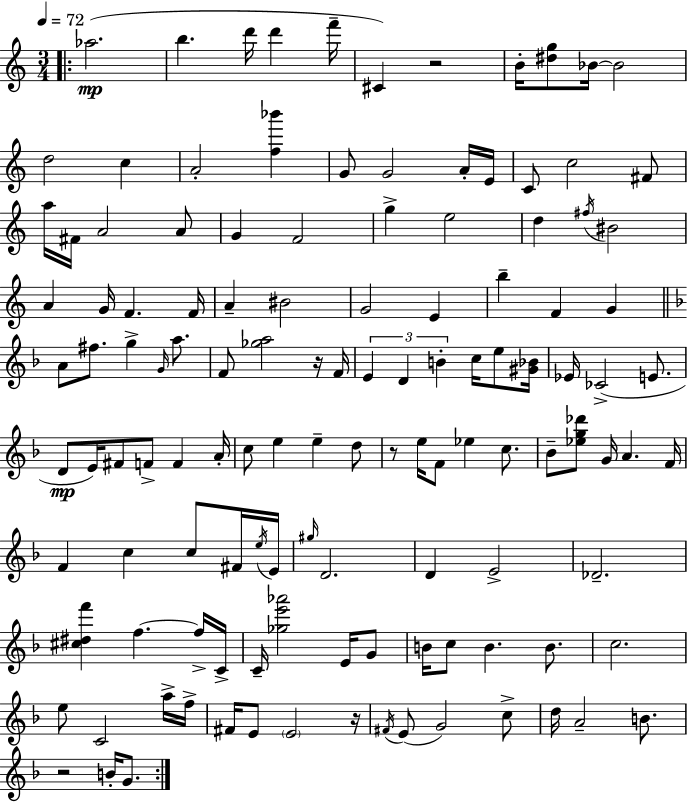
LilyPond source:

{
  \clef treble
  \numericTimeSignature
  \time 3/4
  \key a \minor
  \tempo 4 = 72
  \repeat volta 2 { \bar ".|:" aes''2.(\mp | b''4. d'''16 d'''4 f'''16-- | cis'4) r2 | b'16-. <dis'' g''>8 bes'16~ bes'2 | \break d''2 c''4 | a'2-. <f'' bes'''>4 | g'8 g'2 a'16-. e'16 | c'8 c''2 fis'8 | \break a''16 fis'16 a'2 a'8 | g'4 f'2 | g''4-> e''2 | d''4 \acciaccatura { fis''16 } bis'2 | \break a'4 g'16 f'4. f'16 | a'4-- bis'2 | g'2 e'4 | b''4-- f'4 g'4 | \break \bar "||" \break \key f \major a'8 fis''8. g''4-> \grace { g'16 } a''8. | f'8 <ges'' a''>2 r16 f'16 | \tuplet 3/2 { e'4 d'4 b'4-. } c''16 e''8 <gis' bes'>16 | ees'16 ces'2->( e'8. | \break d'8\mp e'16) fis'8 f'8-> f'4 a'16-. | c''8 e''4 e''4-- d''8 | r8 e''16 f'8 ees''4 c''8. | bes'8-- <ees'' g'' des'''>8 g'16 a'4. f'16 | \break f'4 c''4 c''8 fis'16 \acciaccatura { e''16 } e'16 | \grace { gis''16 } d'2. | d'4 e'2-> | des'2.-- | \break <cis'' dis'' f'''>4 f''4.~ f''16-> c'16-> | c'16-- <ges'' e''' aes'''>2 e'16 g'8 | b'16 c''8 b'4. b'8. | c''2. | \break e''8 c'2 a''16-> f''16-> | fis'16 e'8 \parenthesize e'2 r16 | \acciaccatura { fis'16 }( e'8 g'2) c''8-> | d''16 a'2-- b'8. | \break r2 b'16-. g'8. | }
}